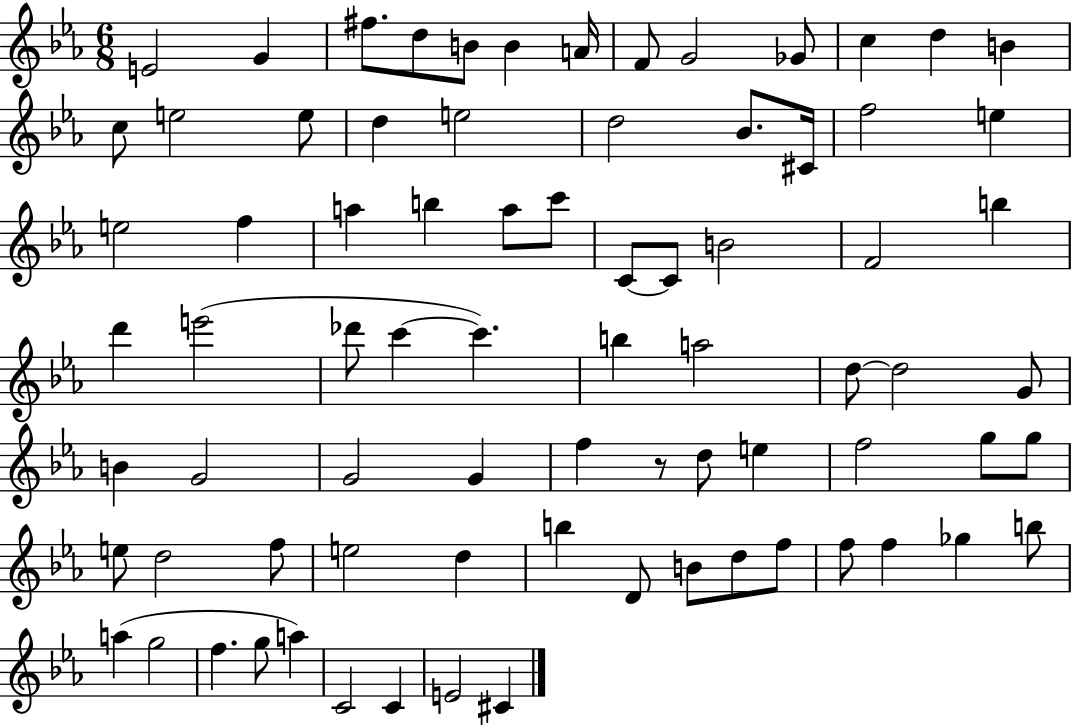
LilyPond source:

{
  \clef treble
  \numericTimeSignature
  \time 6/8
  \key ees \major
  e'2 g'4 | fis''8. d''8 b'8 b'4 a'16 | f'8 g'2 ges'8 | c''4 d''4 b'4 | \break c''8 e''2 e''8 | d''4 e''2 | d''2 bes'8. cis'16 | f''2 e''4 | \break e''2 f''4 | a''4 b''4 a''8 c'''8 | c'8~ c'8 b'2 | f'2 b''4 | \break d'''4 e'''2( | des'''8 c'''4~ c'''4.) | b''4 a''2 | d''8~ d''2 g'8 | \break b'4 g'2 | g'2 g'4 | f''4 r8 d''8 e''4 | f''2 g''8 g''8 | \break e''8 d''2 f''8 | e''2 d''4 | b''4 d'8 b'8 d''8 f''8 | f''8 f''4 ges''4 b''8 | \break a''4( g''2 | f''4. g''8 a''4) | c'2 c'4 | e'2 cis'4 | \break \bar "|."
}